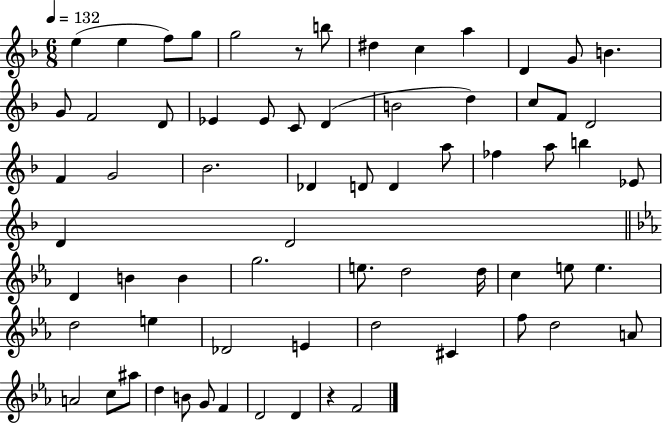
X:1
T:
M:6/8
L:1/8
Q:1/4=132
K:F
(e2 e2 f) g | g4 z =b | ^d2 c2 a2 | D2 G =B3 |
G F4 D | _E2 _E C (D2 | =B4 d2) | c F D4 |
F2 G4 | B6 | _D2 =D =D2 a | _f2 a =b2 _E |
D2 D4 ||
K:Cm
D2 =B2 =B2 | g6 | =e3/2 d4 d/2 | c2 =e =e3 |
d4 =e2 | _D4 =E2 | d4 ^C2 | f d4 =A |
=A4 c ^a | d2 =B G F2 | D4 D2 | z2 F4 |]